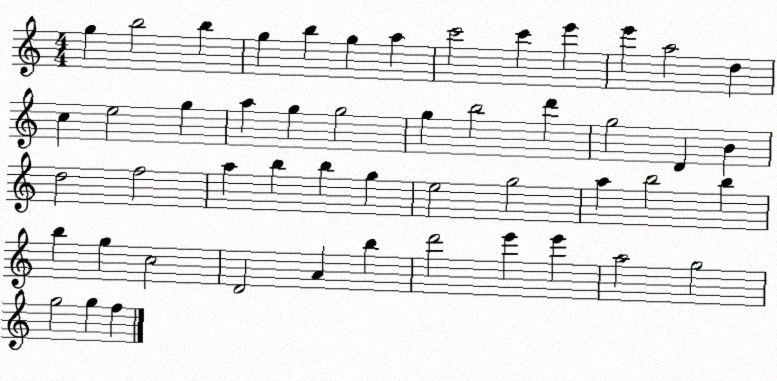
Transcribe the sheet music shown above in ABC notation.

X:1
T:
M:4/4
L:1/8
K:C
g2 b4 b2 | g2 b2 g2 a2 | c'4 c'2 e'2 | e'2 a4 d2 |
c2 e4 g2 | a2 g2 g4 | g2 b4 d'2 | g4 D2 B2 |
d4 f4 | a2 b2 b2 g2 | e4 g4 | a2 b4 b2 |
b2 g2 c4 | D4 A2 b2 | d'4 e'2 e'2 | a4 g4 |
g4 g2 f2 |]